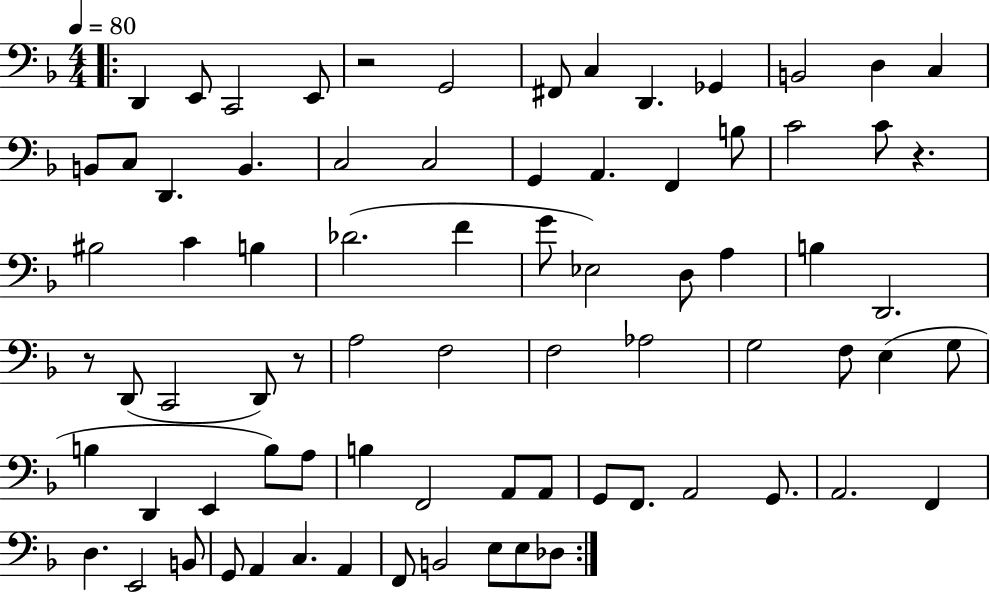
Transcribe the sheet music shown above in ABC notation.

X:1
T:
M:4/4
L:1/8
Q:1/4=80
K:F clef=bass
|: D,,2 E,, C,,4 E,, | z4 G,,4 | ^F,, C,2 D,,3 _G,,2 | =B,,4 D,2 C,2 |
=B,, C, D,,3 =B,,3 | C,4 C,4 | G,,2 A,,3 F,,2 =B, | C4 C z3 |
^B,4 C2 =B,2 | (_D6 F2 | G _E,4) D, A,2 | =B,2 D,,6 |
z (D,, C,,4 D,,) z | A,4 F,4 | F,4 _A,4 | G,4 F, (E,2 G, |
=B,2 D,,2 E,,2 =B,) A, | =B,2 F,,4 A,, A,, | G,, F,,3/2 A,,4 G,,3/2 | A,,6 F,,2 |
D,3 E,,4 =B,, | G,, A,,2 C,3 A,,2 | F,, =B,,4 E, E, _D, :|